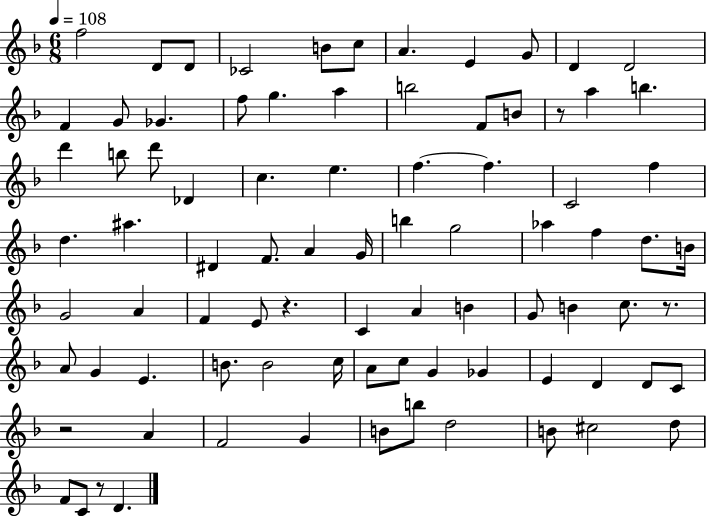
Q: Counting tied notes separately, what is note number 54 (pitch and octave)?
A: C5